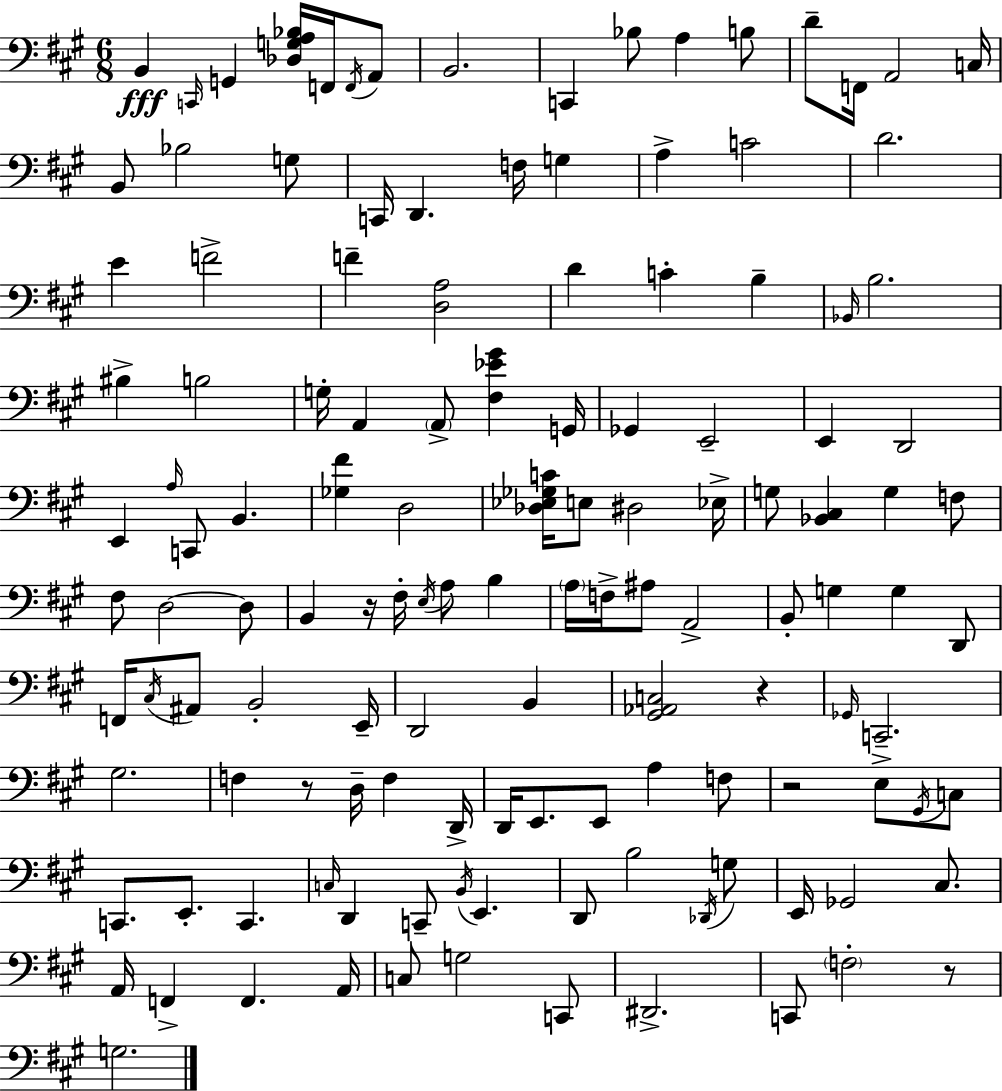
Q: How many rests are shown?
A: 5